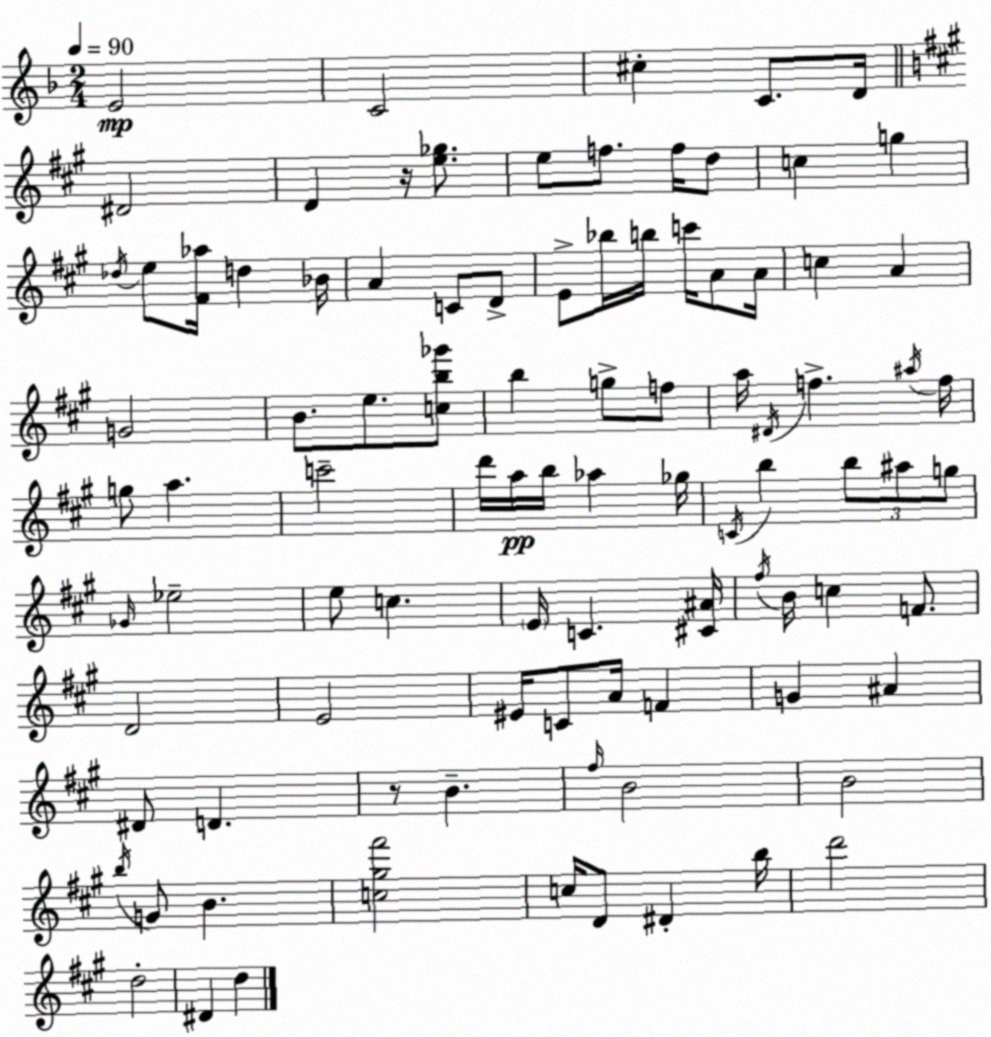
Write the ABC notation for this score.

X:1
T:
M:2/4
L:1/8
Q:1/4=90
K:Dm
!mp!E4 | C4 | .^c2 =C3/2 D/2 ||
K:A
^D4 | D2 z/2 [e_g]3/2 | e =f3/2 =f/2 d | =c2 =g2 |
{/_d/2} e [F_a]/2 =d2 _B/2 | A2 =C !accent!D | !accent!E _b/2 =b/2 =c'/2 A A/2 | =c2 A2 |
=G4 | B3/2 e3/2 [=cb_g'] | b2 !accent!=g =f | a/2 {/^D/2} !accent!=f3 {/^a/2} =f/2 |
=g a3 | !tenuto!=c'4 | d'/2 !pp!a/2 b/2 _a2 _g/2 | {/=C/2} b2 (3b ^a =g |
{_G/2} !tenuto!_e4 | e =c3 | E/2 =C3 [^C^A]/2 | {/f/2} B/2 =c2 =F3/2 |
D4 | E4 | ^E/2 =C A/2 =F2 | =G2 ^A2 |
^D =D3 | z !tenuto!B3 | {f/2} B4 | B4 |
{/b/2} =G B3 | [=cgf']4 | =c/2 D .^D2 b/2 | d'4 |
.d4 | ^D2 =d2 |]